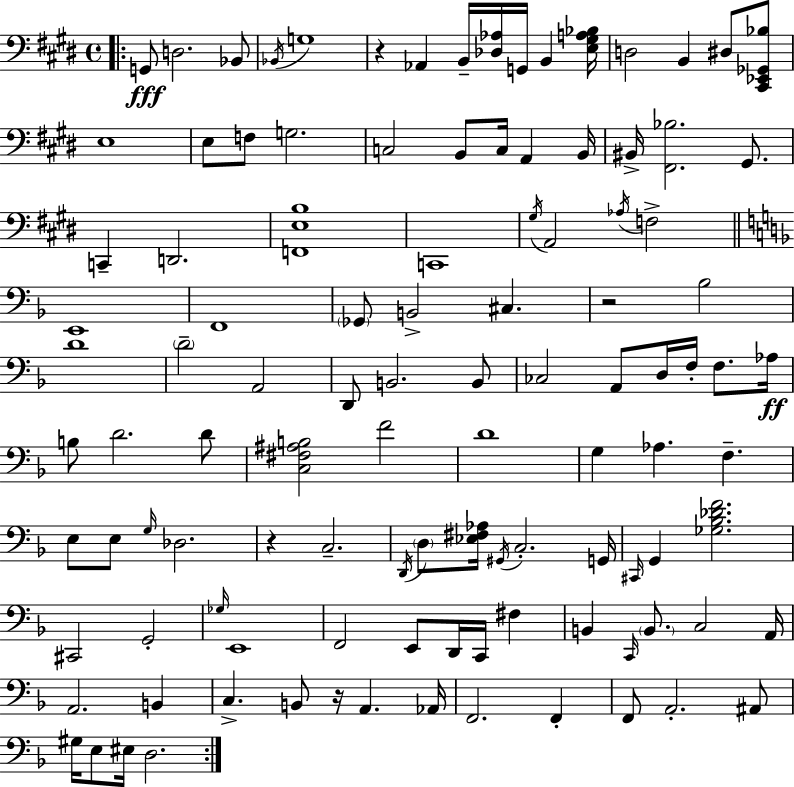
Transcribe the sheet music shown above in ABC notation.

X:1
T:
M:C
L:1/8
K:E clef=bass
|: !fff!=G,, =D,6 _B,, | {/_B,,/2} =G,8 | z2 _A,,2 !tenuto!B,,/2 [_D,_A,]/2 =G,,/2 B,,2 [E,^G,=A,_B,]/2 | =D,4 B,,2 ^D, [C,,_E,,_G,,_B,] |
E,8 | E, =F, =G,6 | =C,4 B,, =C,/2 A,,2 B,,/2 | !accent!^B,,/2 [F,,_B,]6 G,,3/2 |
!tenuto!=C,,2 =D,,6 | [=F,,E,B,]8 | =C,,8 | {/G,/2} A,,4 {/_A,/2} !accent!=F,4 ||
K:F clef=bass
E,,8 | F,,8 | _G,, !accent!=B,,4 ^C,3 | z4 B,4 |
D8 | !tenuto!D4 A,,4 | D,, =B,,6 =B,, | _C,4 A,, D,/2 .F,/2 F,3/2 !ff!_A,/2 |
=B, D6 D | [C,^F,^A,=B,]4 =F4 | D8 | G,2 _A,3 !tenuto!F,3 |
E, E, {G,/2} _D,6 | z2 !tenuto!C,6 | {/D,,/2} D, [_E,^F,_A,]/2 {/^G,,/2} .C,6 =G,,/2 | {^C,,/2} G,,2 [_G,B,_DF]6 |
^C,,4 .G,,4 | {_G,/2} E,,8 | F,,4 E,, D,,/2 C,,/2 ^F,2 | =B,,2 {C,,/2} =B,,3/2 C,4 A,,/2 |
A,,6 =B,,2 | !accent!C,3 =B,, z/2 A,,3 _A,,/2 | F,,6 .F,,2 | F,, .A,,6 ^A,, |
^G,/2 E, ^E,/2 D,6 :|